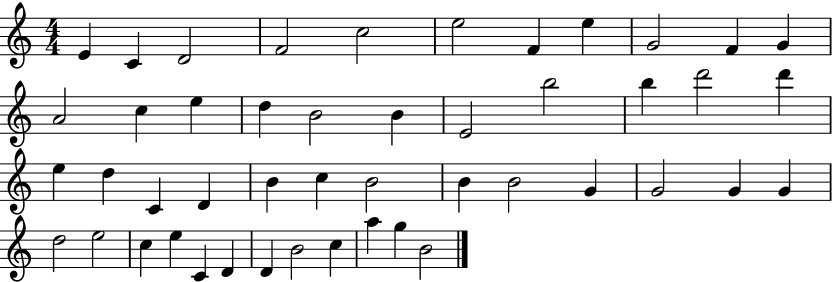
{
  \clef treble
  \numericTimeSignature
  \time 4/4
  \key c \major
  e'4 c'4 d'2 | f'2 c''2 | e''2 f'4 e''4 | g'2 f'4 g'4 | \break a'2 c''4 e''4 | d''4 b'2 b'4 | e'2 b''2 | b''4 d'''2 d'''4 | \break e''4 d''4 c'4 d'4 | b'4 c''4 b'2 | b'4 b'2 g'4 | g'2 g'4 g'4 | \break d''2 e''2 | c''4 e''4 c'4 d'4 | d'4 b'2 c''4 | a''4 g''4 b'2 | \break \bar "|."
}